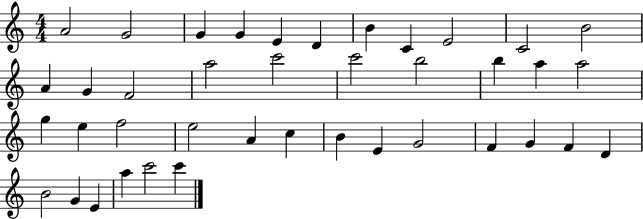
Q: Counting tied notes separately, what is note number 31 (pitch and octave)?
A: F4